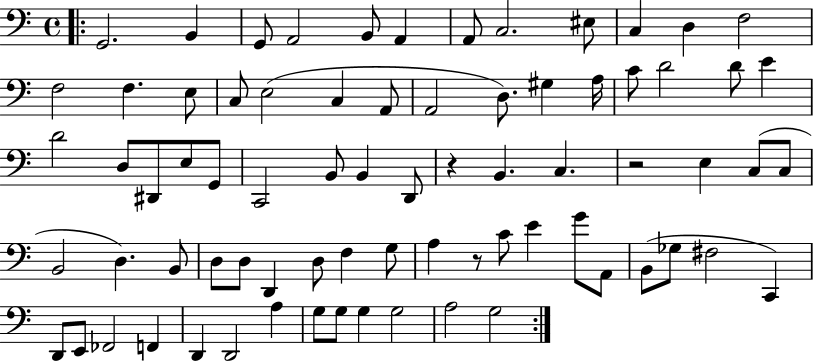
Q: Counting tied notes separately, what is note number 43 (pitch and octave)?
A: D3